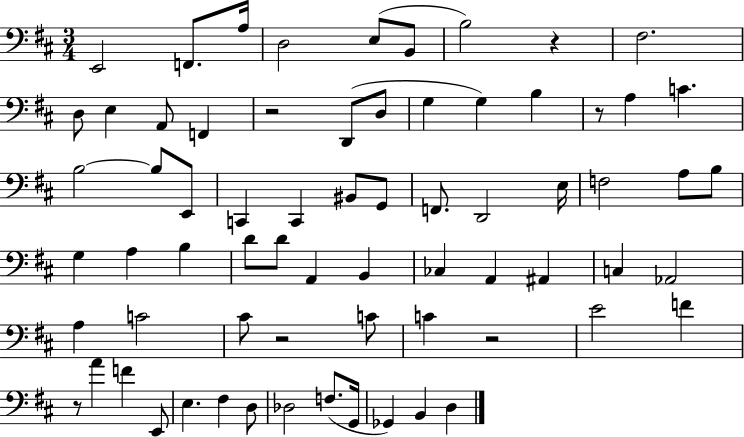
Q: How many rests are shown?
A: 6